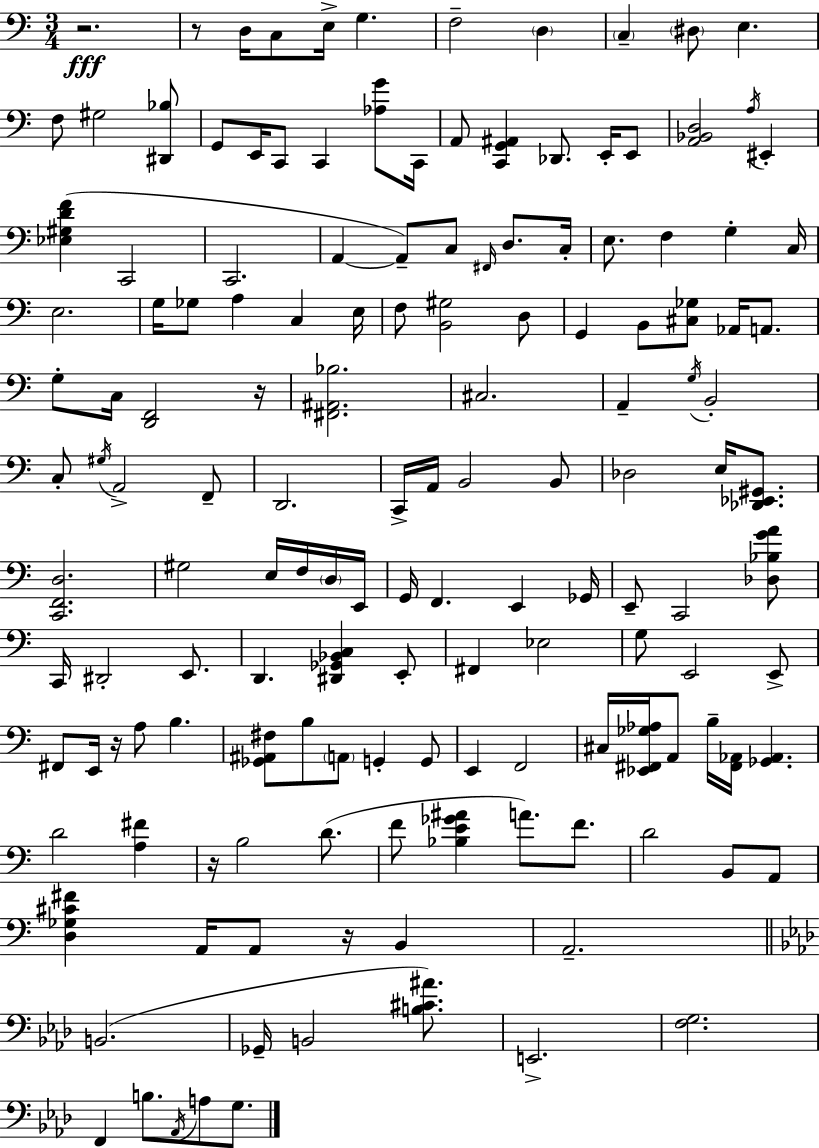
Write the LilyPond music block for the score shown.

{
  \clef bass
  \numericTimeSignature
  \time 3/4
  \key c \major
  r2.\fff | r8 d16 c8 e16-> g4. | f2-- \parenthesize d4 | \parenthesize c4-- \parenthesize dis8 e4. | \break f8 gis2 <dis, bes>8 | g,8 e,16 c,8 c,4 <aes g'>8 c,16 | a,8 <c, g, ais,>4 des,8. e,16-. e,8 | <a, bes, d>2 \acciaccatura { a16 } eis,4-. | \break <ees gis d' f'>4( c,2 | c,2. | a,4~ a,8--) c8 \grace { fis,16 } d8. c16-. | e8. f4 g4-. c16 | \break e2. | g16 ges8 a4 c4 e16 | f8 <b, gis>2 d8 | g,4 b,8 <cis ges>8 aes,16 a,8. | \break g8-. c16 <d, f,>2 r16 | <fis, ais, bes>2. | cis2. | a,4-- \acciaccatura { g16 } b,2-. | \break c8-. \acciaccatura { gis16 } a,2-> f,8-- | d,2. | c,16-> a,16 b,2 b,8 | des2 e16 <des, ees, gis,>8. | \break <c, f, d>2. | gis2 e16 f16 \parenthesize d16 e,16 | g,16 f,4. e,4 ges,16 | e,8-- c,2 <des bes g' a'>8 | \break c,16 dis,2-. e,8. | d,4. <dis, ges, bes, c>4 e,8-. | fis,4 ees2 | g8 e,2 e,8-> | \break fis,8 e,16 r16 a8 b4. | <ges, ais, fis>8 b8 \parenthesize a,8 g,4-. g,8 | e,4 f,2 | cis16 <ees, fis, ges aes>16 a,8 b16-- <fis, aes,>16 <ges, aes,>4. | \break d'2 <a fis'>4 | r16 b2 d'8.( | f'8 <bes e' ges' ais'>4 a'8.) f'8. | d'2 b,8 a,8 | \break <d ges cis' fis'>4 a,16 a,8 r16 b,4 | a,2.-- | \bar "||" \break \key aes \major b,2.( | ges,16-- b,2 <b cis' ais'>8.) | e,2.-> | <f g>2. | \break f,4 b8. \acciaccatura { aes,16 } a8 g8. | \bar "|."
}